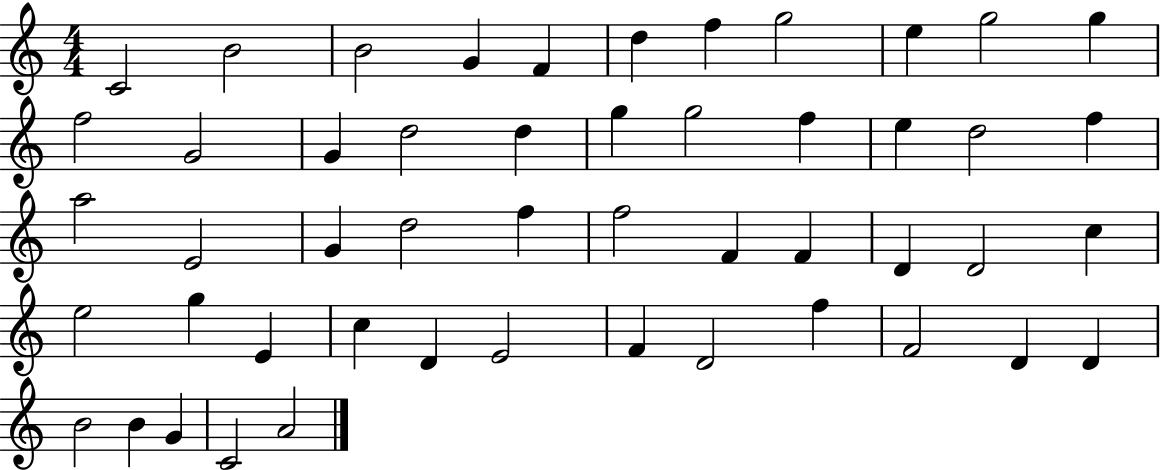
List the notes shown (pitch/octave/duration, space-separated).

C4/h B4/h B4/h G4/q F4/q D5/q F5/q G5/h E5/q G5/h G5/q F5/h G4/h G4/q D5/h D5/q G5/q G5/h F5/q E5/q D5/h F5/q A5/h E4/h G4/q D5/h F5/q F5/h F4/q F4/q D4/q D4/h C5/q E5/h G5/q E4/q C5/q D4/q E4/h F4/q D4/h F5/q F4/h D4/q D4/q B4/h B4/q G4/q C4/h A4/h